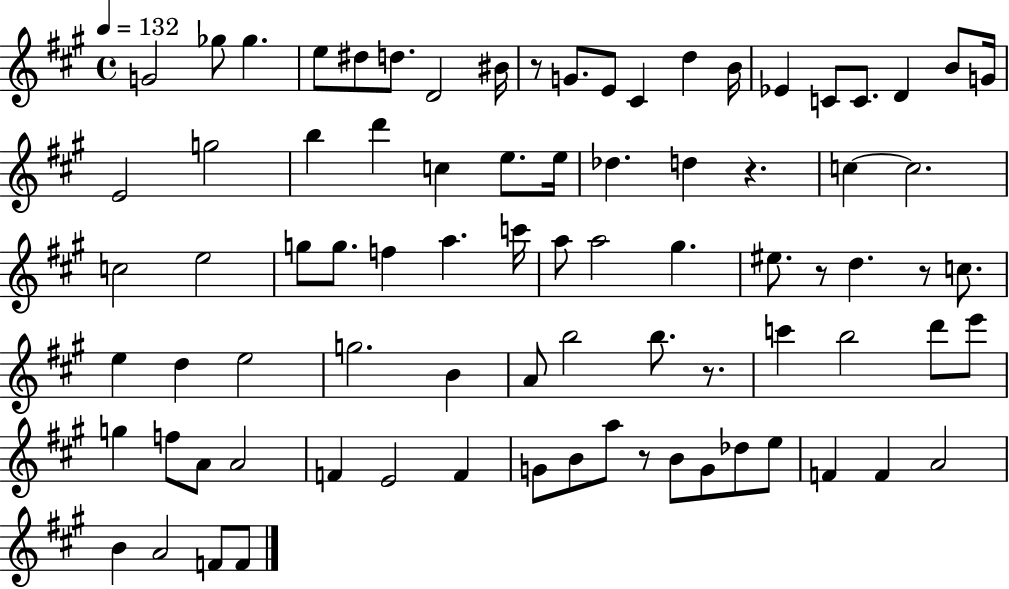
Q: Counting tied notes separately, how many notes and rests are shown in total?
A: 82